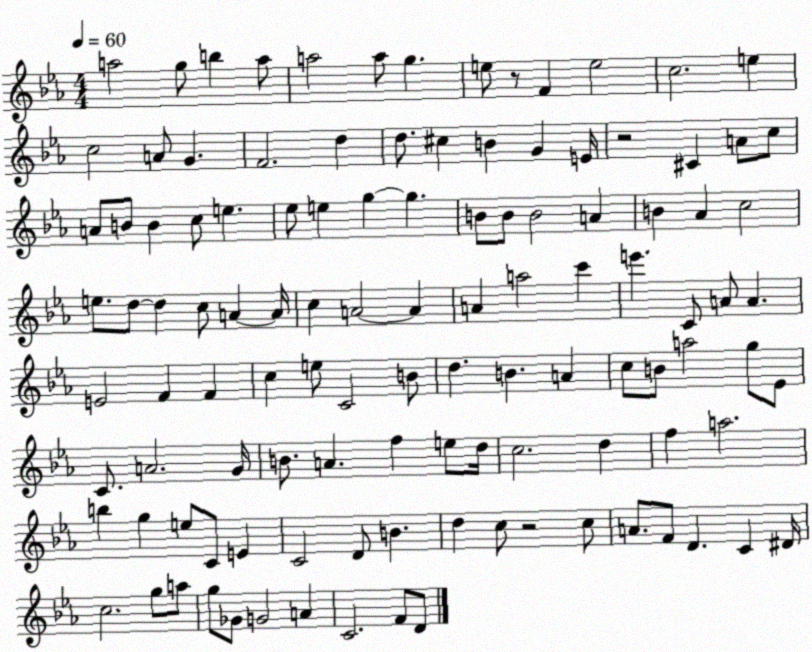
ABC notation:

X:1
T:
M:4/4
L:1/8
Q:1/4=60
K:Eb
=a4 g =b2 =a | =a4 =a g3 | =e z F2 =e4 | c6 =e2 |
c4 =A G3 | F6 d2 | d3/2 ^c2 =B2 G2 =E/2 | z4 ^C2 =A =c |
=A =B =B2 c =e3 | e =e2 g2- g3 | =B =B =B4 =A2 | =B2 A2 c4 |
=e3/2 d- d2 c =A2- =A/2 | c2 =A4- =A2 | =A2 =a4 c'2 | =e'3 C =A =A3 |
=E4 F2 F2 | c2 =e C4 =B | d3 =B3 =A2 | c =B =a4 g E |
C3/2 =A6 G/2 | =B3/2 =A3 f2 =e d/2 | c6 d2 | f2 =a6 |
=b2 g2 =e C =E2 | C4 D =B3 | d2 c z4 c | =A3/2 F D3 C2 ^D/2 |
c6 g =a | g _G =G4 =A2 | C6 F D |]